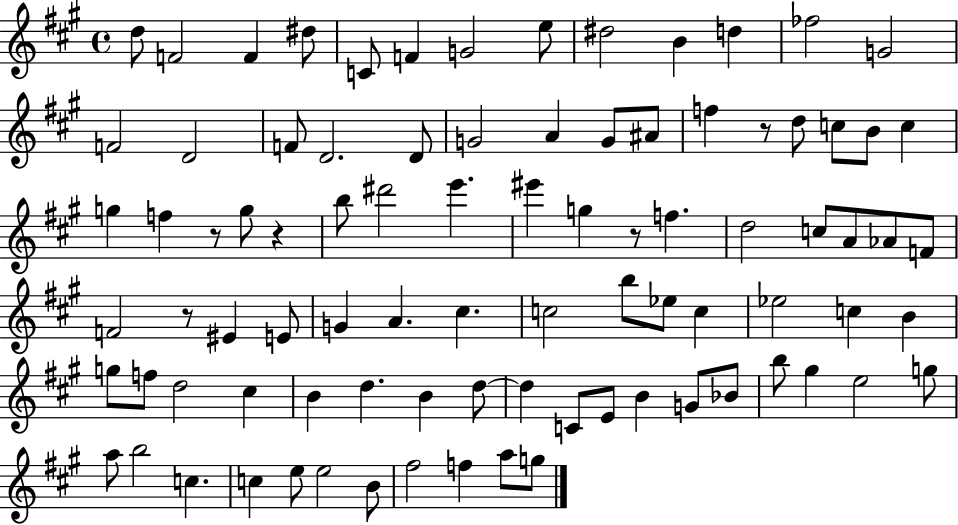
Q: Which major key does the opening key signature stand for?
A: A major